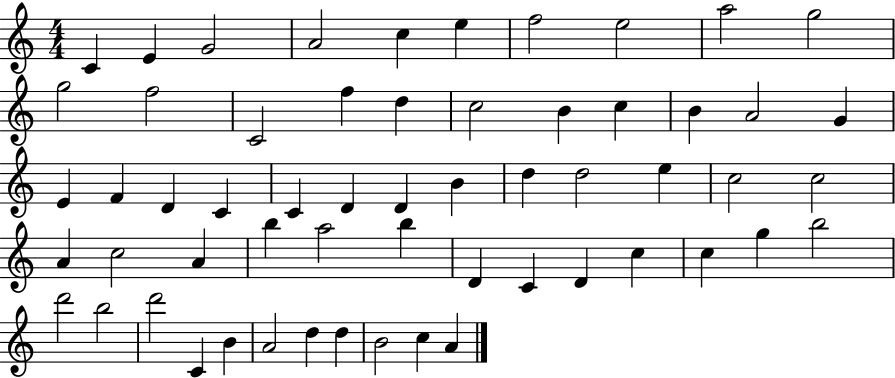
C4/q E4/q G4/h A4/h C5/q E5/q F5/h E5/h A5/h G5/h G5/h F5/h C4/h F5/q D5/q C5/h B4/q C5/q B4/q A4/h G4/q E4/q F4/q D4/q C4/q C4/q D4/q D4/q B4/q D5/q D5/h E5/q C5/h C5/h A4/q C5/h A4/q B5/q A5/h B5/q D4/q C4/q D4/q C5/q C5/q G5/q B5/h D6/h B5/h D6/h C4/q B4/q A4/h D5/q D5/q B4/h C5/q A4/q